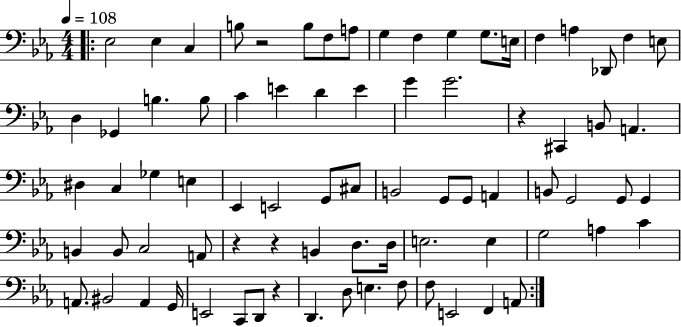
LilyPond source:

{
  \clef bass
  \numericTimeSignature
  \time 4/4
  \key ees \major
  \tempo 4 = 108
  \repeat volta 2 { \bar ".|:" ees2 ees4 c4 | b8 r2 b8 f8 a8 | g4 f4 g4 g8. e16 | f4 a4 des,8 f4 e8 | \break d4 ges,4 b4. b8 | c'4 e'4 d'4 e'4 | g'4 g'2. | r4 cis,4 b,8 a,4. | \break dis4 c4 ges4 e4 | ees,4 e,2 g,8 cis8 | b,2 g,8 g,8 a,4 | b,8 g,2 g,8 g,4 | \break b,4 b,8 c2 a,8 | r4 r4 b,4 d8. d16 | e2. e4 | g2 a4 c'4 | \break a,8. bis,2 a,4 g,16 | e,2 c,8 d,8 r4 | d,4. d8 e4. f8 | f8 e,2 f,4 a,8 | \break }
}